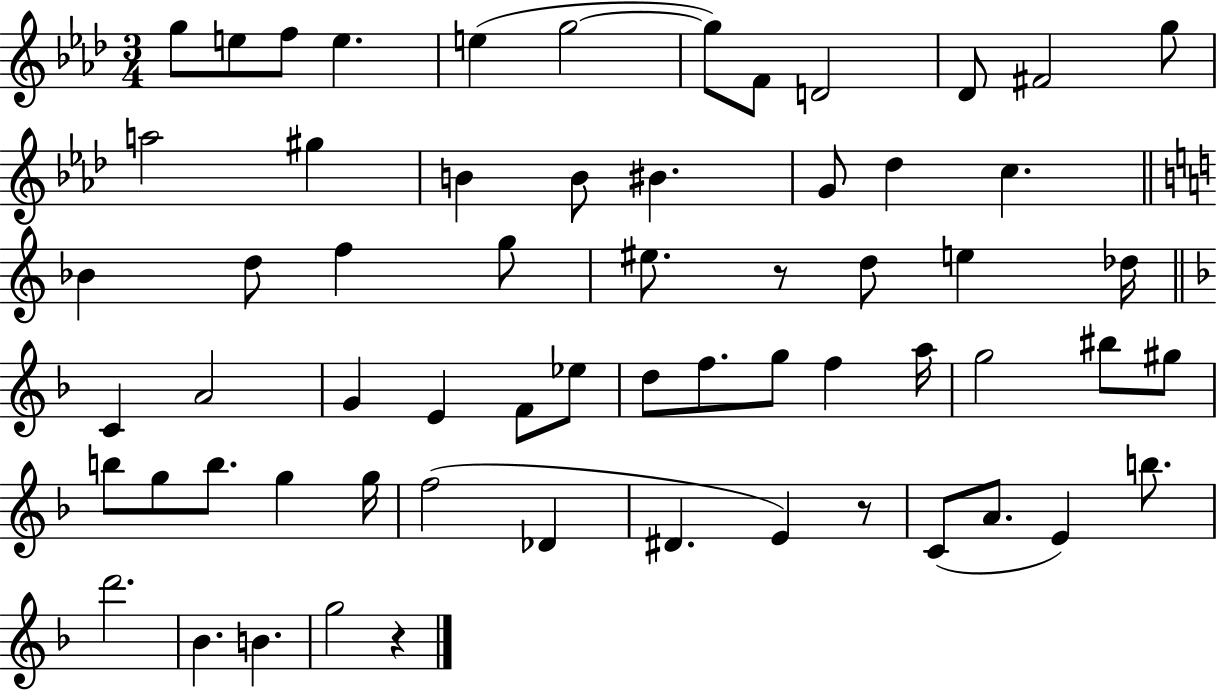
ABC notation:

X:1
T:
M:3/4
L:1/8
K:Ab
g =e f =e3 | (=e2 g4- | g) F =D4 | D ^F4 g |
=a4 ^g2 | =B2 =B ^B3 | G d2 c3 ||
K:C
_B2 d f2 g | ^e3/2 z d =e2 _d/2 ||
K:F
C2 A4 | G2 E2 F _e | d f3/2 g f2 a/2 | g4 ^b ^g |
=b g =b3/2 g2 g/2 | (f4 _D2 | ^D3 E2) z | (C A3/2 E2) =b3/2 |
d'6 | B3 =B3 | g4 z2 |]